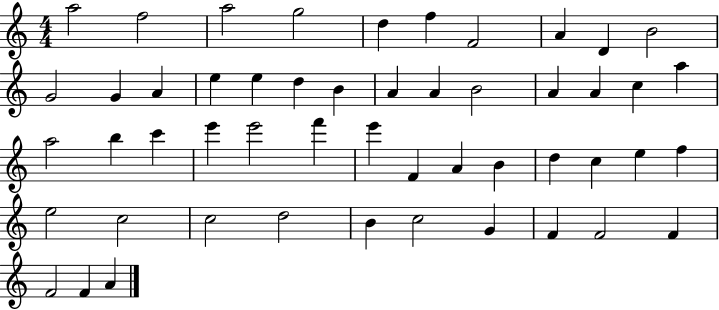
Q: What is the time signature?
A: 4/4